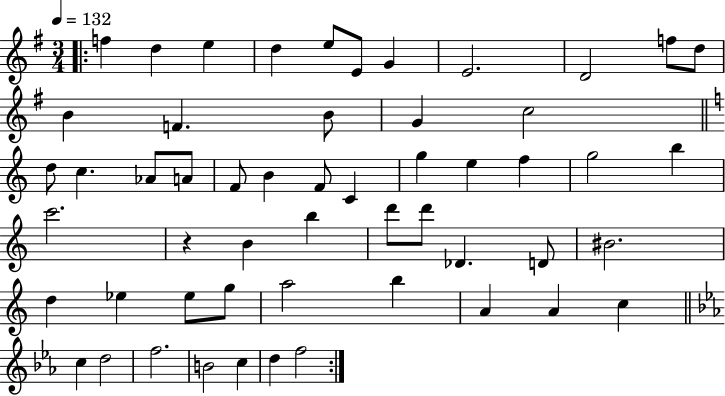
F5/q D5/q E5/q D5/q E5/e E4/e G4/q E4/h. D4/h F5/e D5/e B4/q F4/q. B4/e G4/q C5/h D5/e C5/q. Ab4/e A4/e F4/e B4/q F4/e C4/q G5/q E5/q F5/q G5/h B5/q C6/h. R/q B4/q B5/q D6/e D6/e Db4/q. D4/e B#4/h. D5/q Eb5/q Eb5/e G5/e A5/h B5/q A4/q A4/q C5/q C5/q D5/h F5/h. B4/h C5/q D5/q F5/h